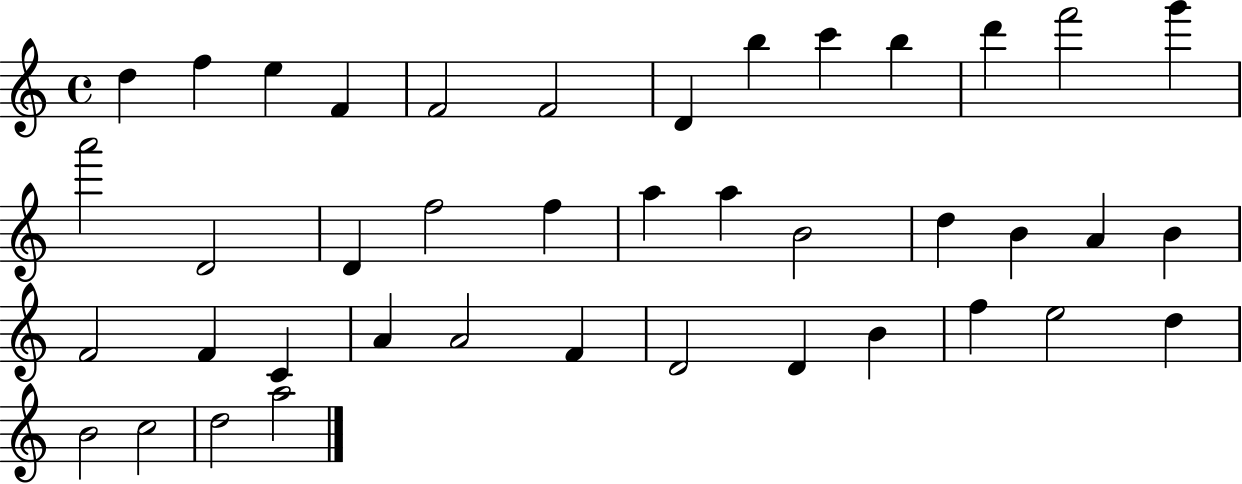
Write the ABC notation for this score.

X:1
T:
M:C
L:1/8
K:C
d2 f2 e2 F2 | F4 F4 | D2 b2 c'2 b2 | d'2 f'4 g'2 |
a'4 D4 | D2 f4 f2 | a2 a2 B4 | d2 B2 A2 B2 |
F4 F2 C2 | A2 A4 F2 | D4 D2 B2 | f2 e4 d2 |
B4 c4 | d4 a4 |]